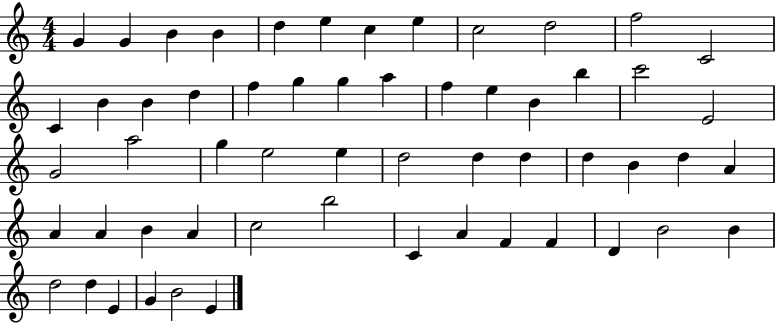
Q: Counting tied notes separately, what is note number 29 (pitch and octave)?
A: G5